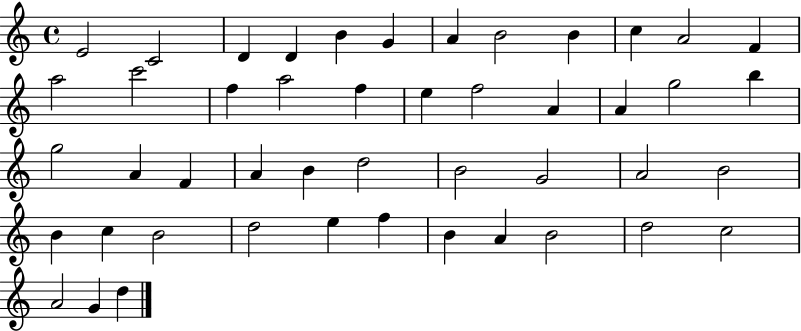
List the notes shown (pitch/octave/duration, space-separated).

E4/h C4/h D4/q D4/q B4/q G4/q A4/q B4/h B4/q C5/q A4/h F4/q A5/h C6/h F5/q A5/h F5/q E5/q F5/h A4/q A4/q G5/h B5/q G5/h A4/q F4/q A4/q B4/q D5/h B4/h G4/h A4/h B4/h B4/q C5/q B4/h D5/h E5/q F5/q B4/q A4/q B4/h D5/h C5/h A4/h G4/q D5/q